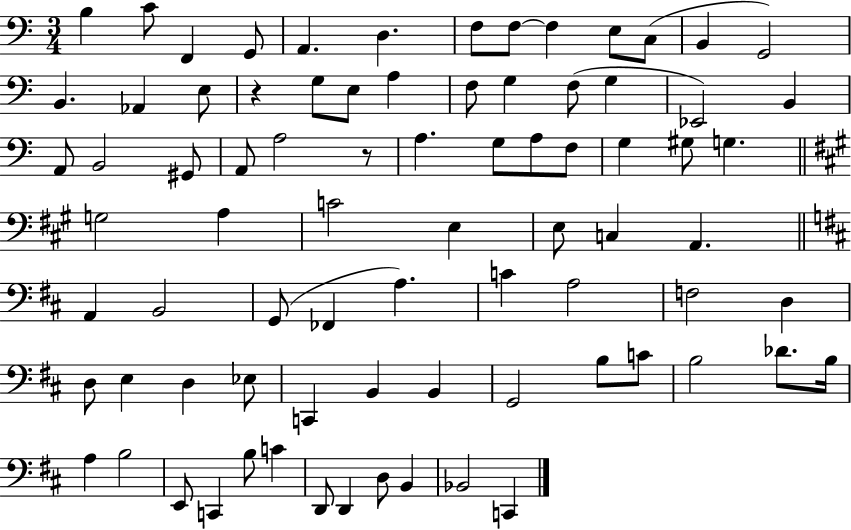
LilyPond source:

{
  \clef bass
  \numericTimeSignature
  \time 3/4
  \key c \major
  b4 c'8 f,4 g,8 | a,4. d4. | f8 f8~ f4 e8 c8( | b,4 g,2) | \break b,4. aes,4 e8 | r4 g8 e8 a4 | f8 g4 f8( g4 | ees,2) b,4 | \break a,8 b,2 gis,8 | a,8 a2 r8 | a4. g8 a8 f8 | g4 gis8 g4. | \break \bar "||" \break \key a \major g2 a4 | c'2 e4 | e8 c4 a,4. | \bar "||" \break \key d \major a,4 b,2 | g,8( fes,4 a4.) | c'4 a2 | f2 d4 | \break d8 e4 d4 ees8 | c,4 b,4 b,4 | g,2 b8 c'8 | b2 des'8. b16 | \break a4 b2 | e,8 c,4 b8 c'4 | d,8 d,4 d8 b,4 | bes,2 c,4 | \break \bar "|."
}